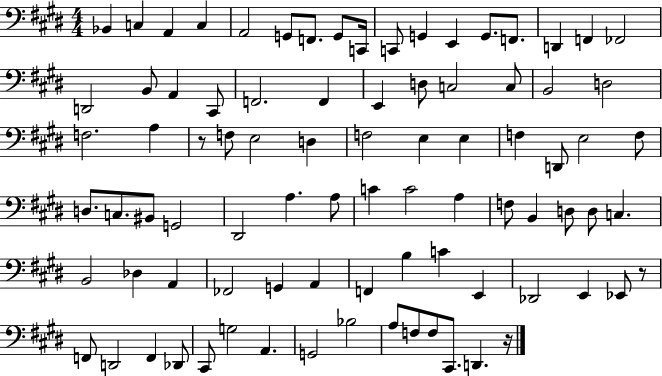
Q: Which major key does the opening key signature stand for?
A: E major